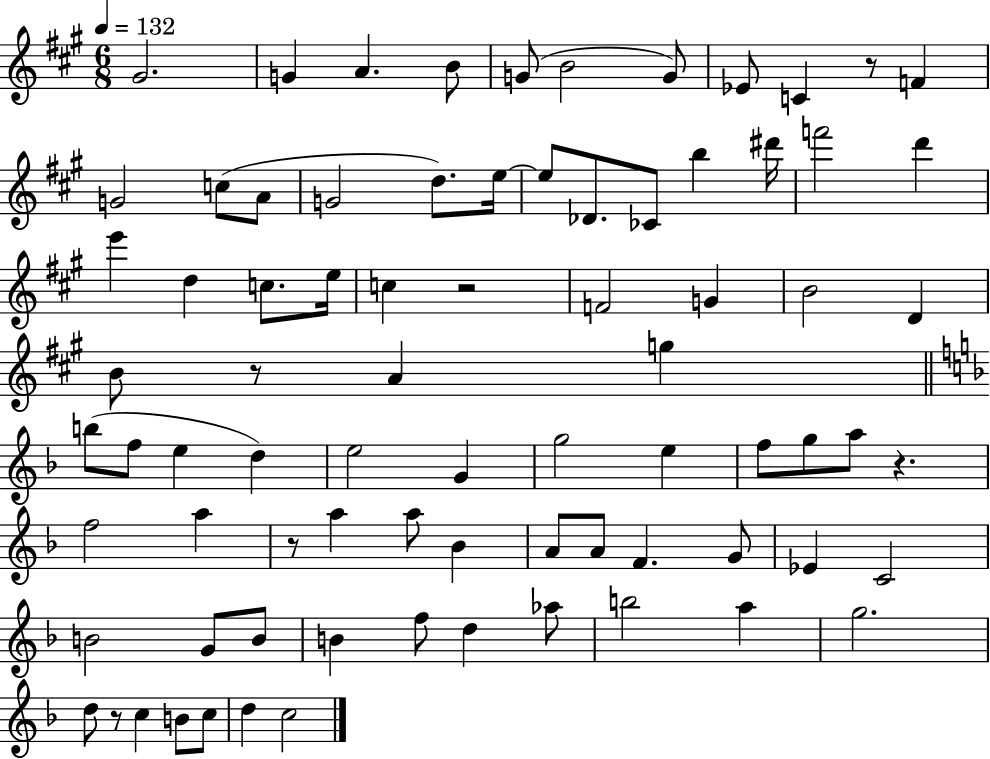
{
  \clef treble
  \numericTimeSignature
  \time 6/8
  \key a \major
  \tempo 4 = 132
  gis'2. | g'4 a'4. b'8 | g'8( b'2 g'8) | ees'8 c'4 r8 f'4 | \break g'2 c''8( a'8 | g'2 d''8.) e''16~ | e''8 des'8. ces'8 b''4 dis'''16 | f'''2 d'''4 | \break e'''4 d''4 c''8. e''16 | c''4 r2 | f'2 g'4 | b'2 d'4 | \break b'8 r8 a'4 g''4 | \bar "||" \break \key f \major b''8( f''8 e''4 d''4) | e''2 g'4 | g''2 e''4 | f''8 g''8 a''8 r4. | \break f''2 a''4 | r8 a''4 a''8 bes'4 | a'8 a'8 f'4. g'8 | ees'4 c'2 | \break b'2 g'8 b'8 | b'4 f''8 d''4 aes''8 | b''2 a''4 | g''2. | \break d''8 r8 c''4 b'8 c''8 | d''4 c''2 | \bar "|."
}